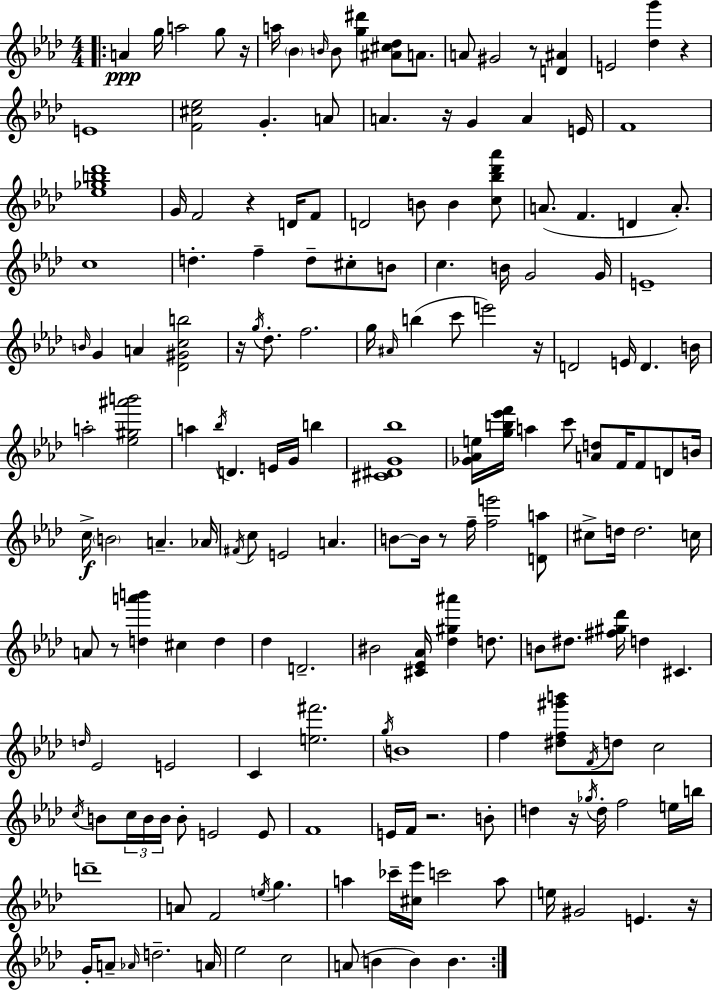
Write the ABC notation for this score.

X:1
T:
M:4/4
L:1/8
K:Fm
|: !ppp!=A2 g/2 =a4 g z/2 | =a/2 B2 {=B/2} =B [g^d']2 [^A^c_d] =A3/2 | =A ^G4 z [=D^A]2 | =E4 [dg']2 z2 |
=E8 | [F^ce]4 .G3 =A | =A3 z/2 G2 =A2 =E/2 | F8 |
[e_g=bd']8 | G/2 F4 z2 =D/2 F | =D4 =B =B2 [c_b_d'a'] | (=A3/2 F3 =D2 .=A3/2) |
c8 | .=d3 !tenuto!f2 !tenuto!=d .^c =B | c3 =B/2 G4 G/2 | !tenuto!=E8 |
{=B/2} G2 =A2 [D^Gc=b]4 | z/2 {/g/2} .d3/2 f6 | g/2 {^A/2} (=b2 c' =e'4) z/2 | =D4 =E/2 =D3 =B/2 |
.=a4 [e^g^a'=b']4 | =a2 {/b/2} =D3 =E/2 G/2 =b2 | [^C^DGb]8 | [_GA=e]/2 [=g=b_e'f']/2 =a2 c' [=A=d] F/2 F =D =B/2 |
!f!!accent!c/2 =B4 !tenuto!=A3 _A/2 | {/^F/2} c =E4 =A3 | =B- =B/2 z !tenuto!f/2 [f=e']4 [=D=a] | !accent!^c =d/2 =d6 =c/2 |
=A z [=d=a'=b']2 ^c2 =d2 | d2 !tenuto!=D6 | ^B4 [^CEA]/2 [d^g^a']2 =d3/2 | =B ^d3/2 [^f^g_d']/2 =d2 ^C3 |
{=d/2} E4 =E4 | C2 [=e^f']6 | {/g/2} =B8 | f2 [^df^g'=b'] {/F/2} =d c4 |
{/c/2} =B (3c/2 =B/2 =B/2 .=B =E4 =E | F8 | =E/2 F/2 z6 .=B | =d2 z/2 {/_g/2} .=d/2 f4 =e/2 =b/2 |
!tenuto!=d'8 | =A F4 {/=e/2} g3 | =a2 !tenuto!_c'/2 [^ce']/2 =c'4 =a | =e/2 ^G4 =E3 z/2 |
.G/2 !tenuto!=A {_A/2} !tenuto!=d6 =A/2 | e4 c4 | (=A =B2 =B2) =B3 :|